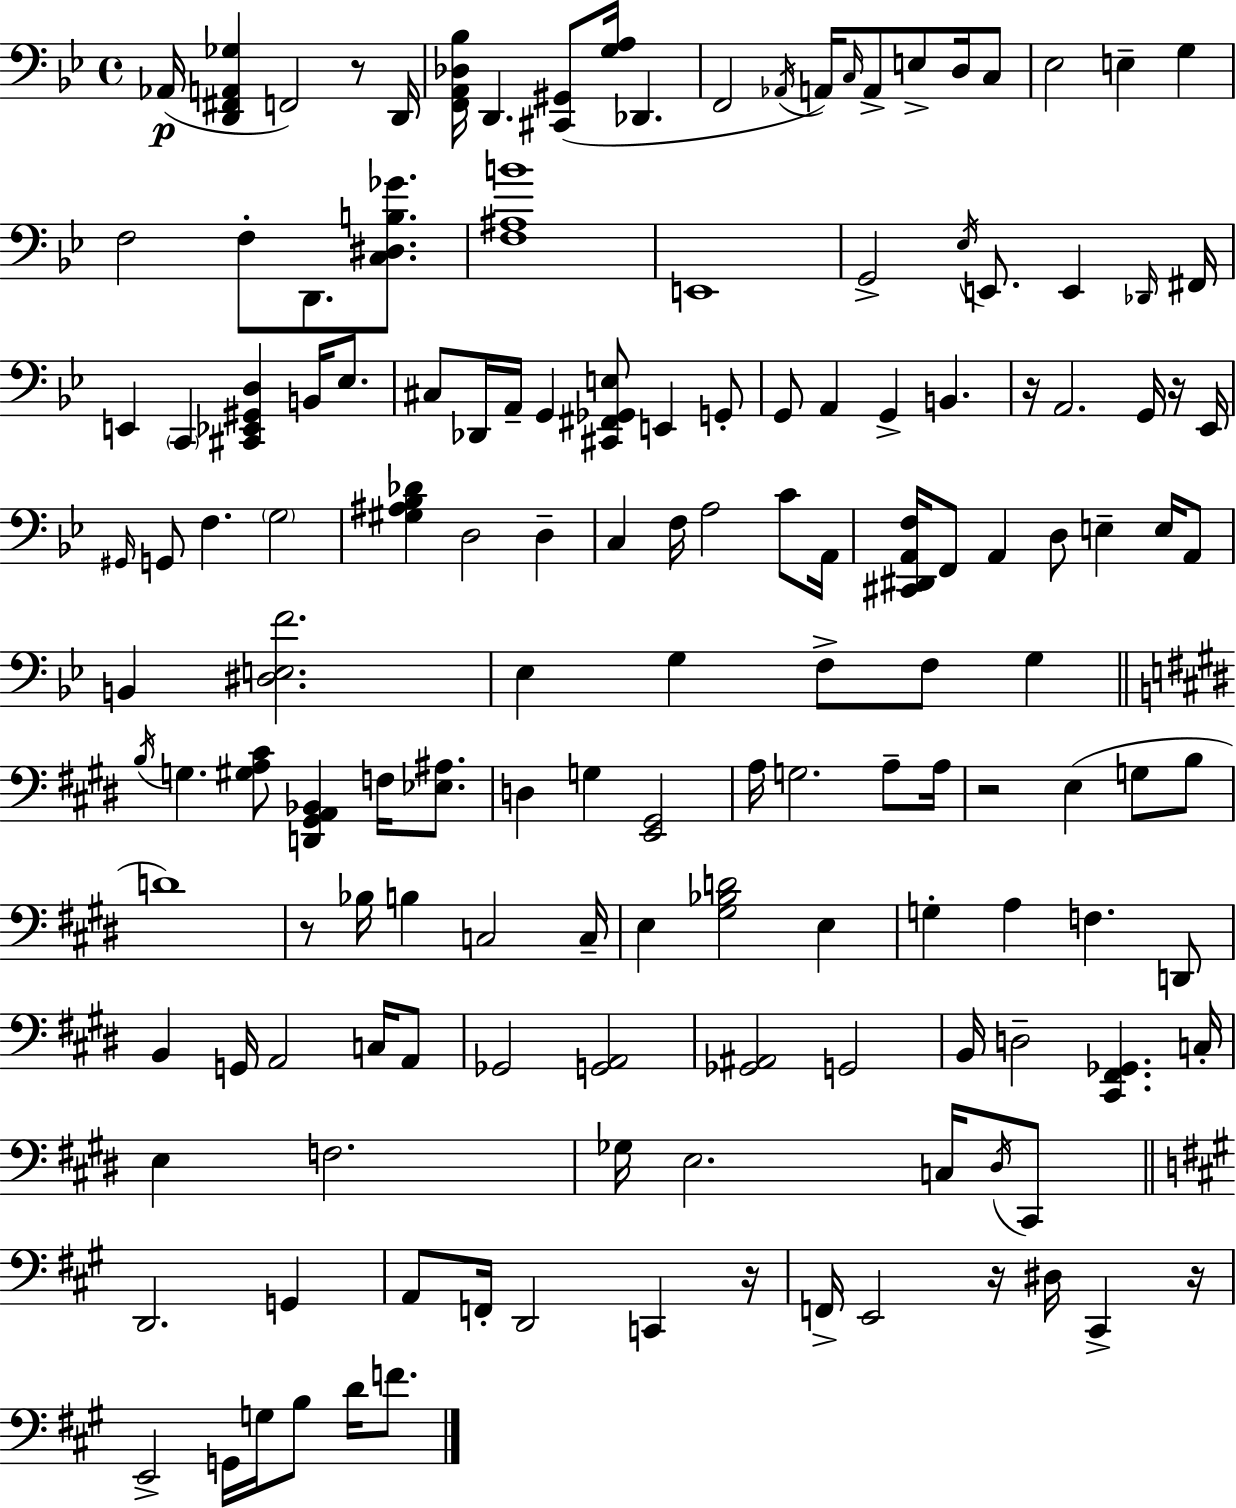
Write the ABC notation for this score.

X:1
T:
M:C
L:1/8
K:Gm clef=bass
(!p!_A,,/2 [D,,^F,,=A,,_G,]2 =F,,4) z D,,/2 | [F,,A,,_D,B,]/2 =D,,3 ([^C,,^G,,] [=G,A,]/2 _D,,3 | F,,4 {/_A,,/2} =A,,/2) {C,/2} !accent!=A,, !accent!=E, D,/2 C, | E,4 !tenuto!=E,2 G,2 |
F,4 .F, D,,3/2 [C,^D,=B,_G]3/2 | [F,^A,=B]8 | =E,,8 | !accent!G,,4 {/E,/2} =E,,3/2 =E,,2 {_D,,/2} ^F,,/2 |
=E,,2 C,,2 [^C,,_E,,^G,,D,]2 =B,,/2 _E,3/2 | ^C, _D,,/2 !tenuto!A,,/2 G,,2 [^C,,^F,,_G,,=E,] =E,,2 .=G,, | G,, A,,2 !accent!G,,2 =B,,3 | z/2 A,,6 G,,/2 z/2 E,,/2 |
{^G,,/2} =G,, F,3 =G,4 | [^G,^A,B,_D]2 =D,4 !tenuto!=D,2 | C,2 F,/2 A,4 C A,,/2 | [^C,,^D,,A,,F,]/2 F,, A,,2 =D, !tenuto!=E,2 =E,/2 A,, |
=B,,2 [^D,=E,F]6 | E,2 G,2 !accent!F, F, G,2 ||
K:E clef=bass
{/B,/2} =G,3 [^G,A,C] [=D,,^G,,A,,_B,,]2 =F,/2 [_E,^A,]3/2 | =D,2 =G,2 [E,,^G,,]4 | A,/2 =G,6 !tenuto!A, A,/2 | z4 (E,2 =G, B, |
=D8) | z _B,/2 =B,2 =C,4 !tenuto!=C,/2 | E,2 [G,_B,=D]4 E,2 | .=G,2 A,2 =F,3 =D,, |
B,,2 =G,,/2 A,,4 =C,/2 A,, | _G,,4 [=G,,A,,]4 | [_G,,^A,,]4 =G,,4 | B,,/2 !tenuto!=D,4 [C,,F,,_G,,]3 .=C,/2 |
E,2 =F,6 | _G,/2 E,6 =C,/2 {/D,/2} ^C,, ||
K:A clef=bass
D,,6 =G,,2 | A,, .=F,,/2 D,,4 =C,,2 z/2 | !accent!=F,,/2 E,,4 z/2 ^D,/2 !accent!C,,2 z/2 | !accent!E,,4 =G,,/2 =G,/2 B, D/2 =F3/2 |]